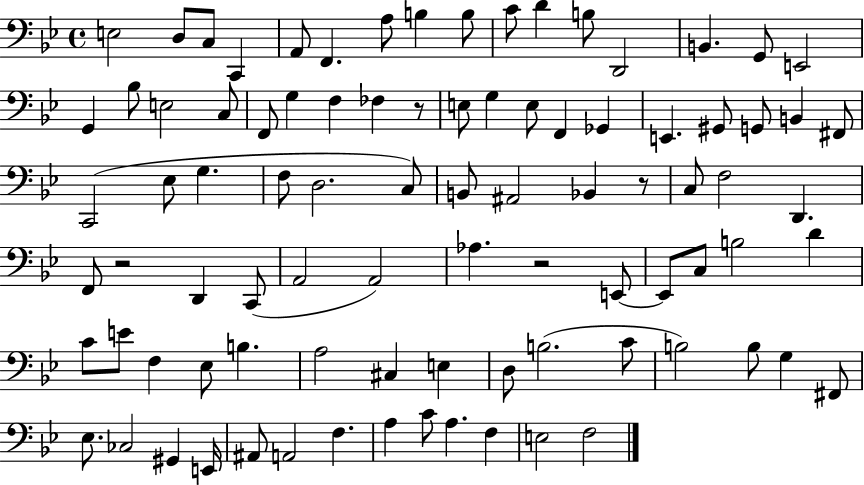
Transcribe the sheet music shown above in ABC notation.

X:1
T:
M:C
L:1/8
K:Bb clef=bass
=E,4 D, C, C,,2 | A,, F,,3 A, =B,2 =B, | C D2 =B, D,,4 | =B,,3 G,, =E,,4 |
G,,2 B, =E,4 C, | F,, G,2 F,2 _F,2 z | =E, G,2 =E, F,,2 _G,,2 | =E,,3 ^G,, =G,, =B,,2 ^F,, |
(C,,4 E, G,3 | F, D,6 C,) | =B,, ^A,,4 _B,,2 z | C, F,4 D,,3 |
F,, z4 D,,2 (C,, | A,,4 A,,4) | _A,3 z4 =E,,- | =E,, C, =B,4 D2 |
C =E F,2 _E, =B,3 | A,4 ^C,2 =E,2 | D, (=B,6 C | =B,4) =B, G,2 ^F,, |
E,3/2 _C,4 ^G,,2 =E,,/2 | ^A,, =A,,4 F,3 | A,2 C A,3 F,2 | =E,4 F,4 |]